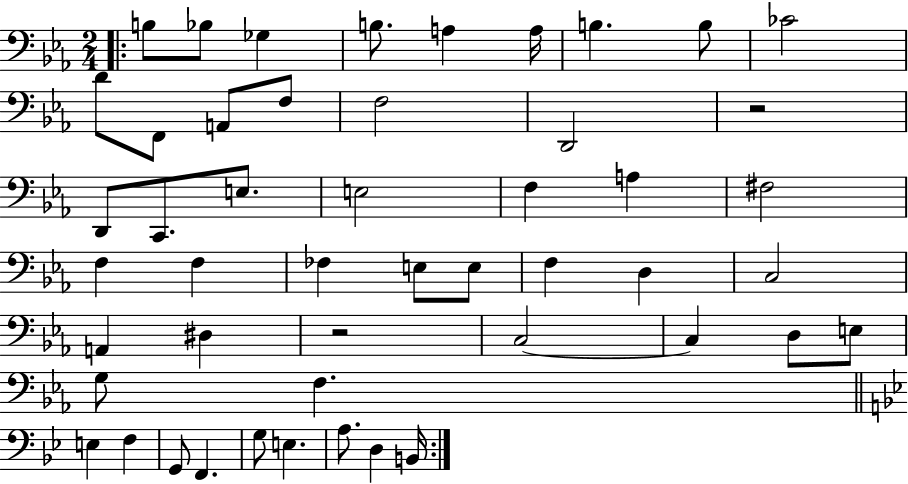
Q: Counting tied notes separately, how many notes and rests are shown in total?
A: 49